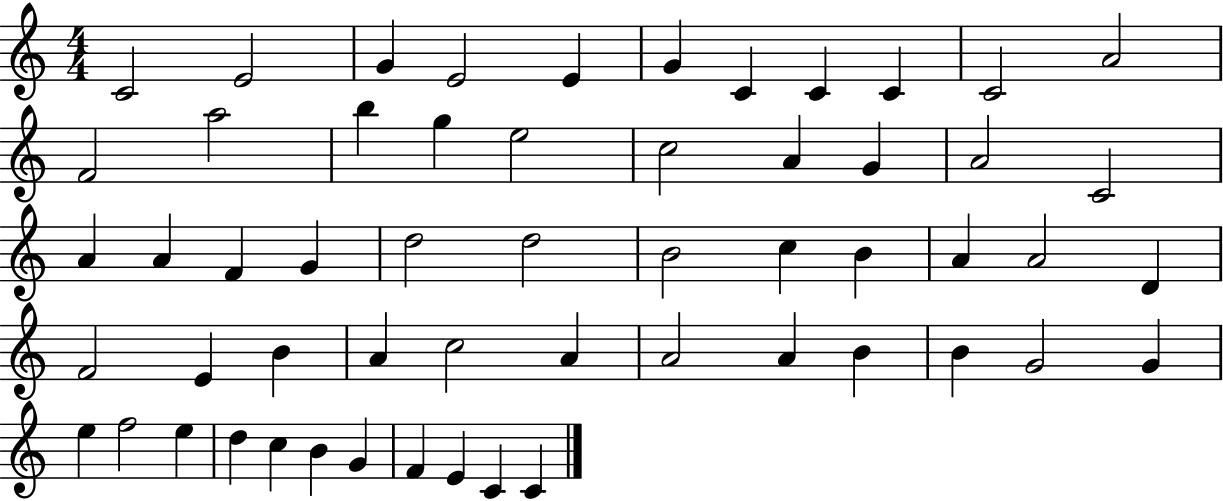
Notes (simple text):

C4/h E4/h G4/q E4/h E4/q G4/q C4/q C4/q C4/q C4/h A4/h F4/h A5/h B5/q G5/q E5/h C5/h A4/q G4/q A4/h C4/h A4/q A4/q F4/q G4/q D5/h D5/h B4/h C5/q B4/q A4/q A4/h D4/q F4/h E4/q B4/q A4/q C5/h A4/q A4/h A4/q B4/q B4/q G4/h G4/q E5/q F5/h E5/q D5/q C5/q B4/q G4/q F4/q E4/q C4/q C4/q